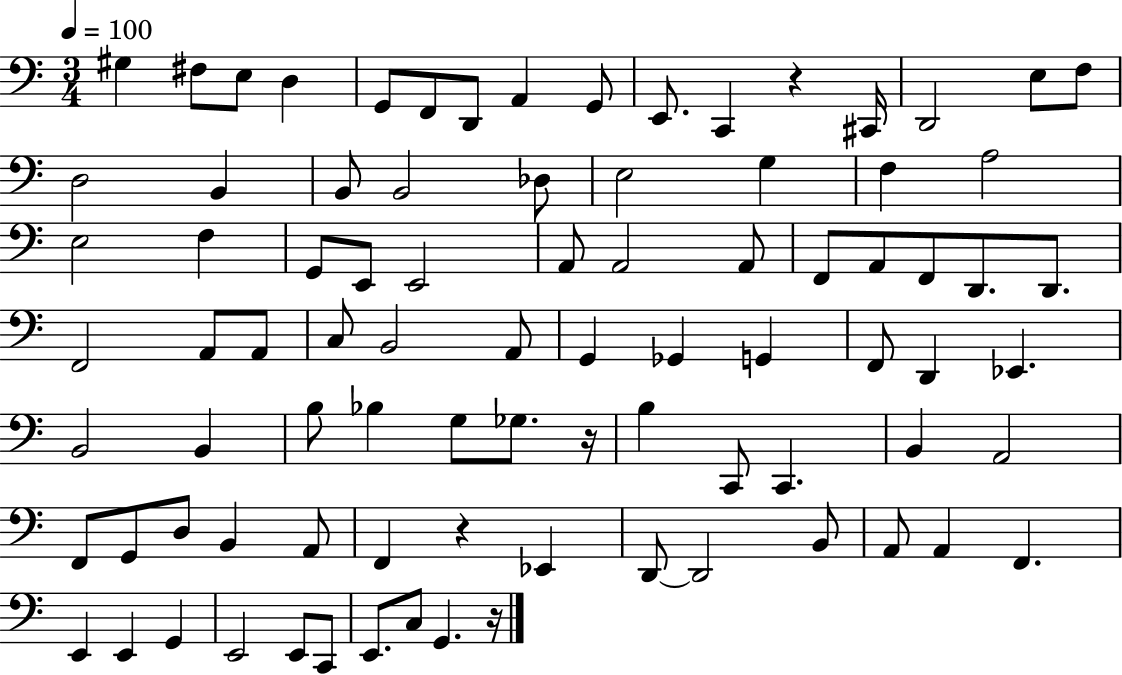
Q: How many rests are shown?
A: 4